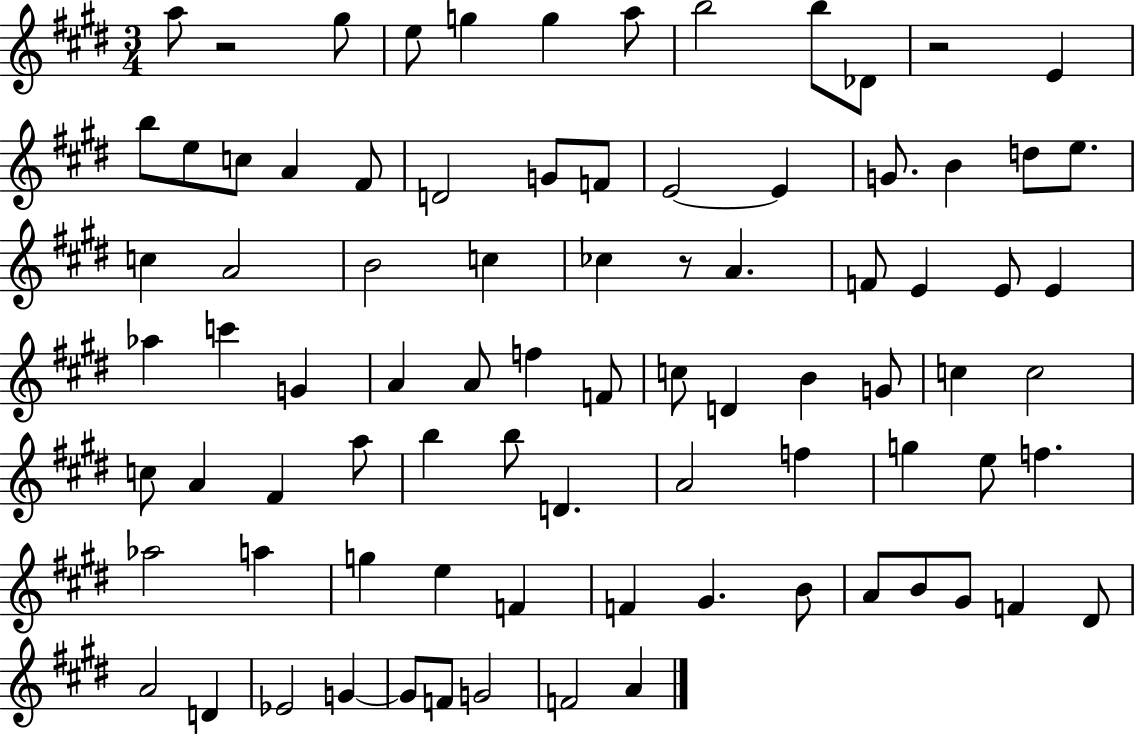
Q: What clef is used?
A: treble